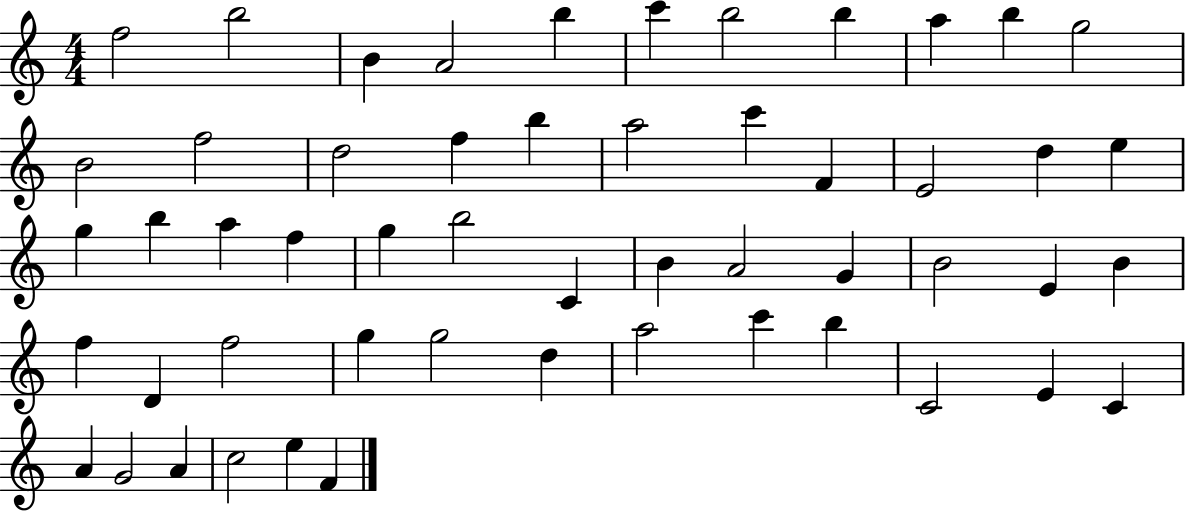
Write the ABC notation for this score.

X:1
T:
M:4/4
L:1/8
K:C
f4 b4 | B2 A4 b2 | c'2 b4 b2 | a2 b2 g4 |
B4 f4 | d4 f2 b2 | a4 c'2 F2 | E4 d2 e2 |
g2 b2 a2 f2 | g2 b4 C2 | B2 A4 G2 | B4 E2 B2 |
f2 D2 f4 | g2 g4 d2 | a4 c'2 b2 | C4 E2 C2 |
A2 G4 A2 | c4 e2 F2 |]